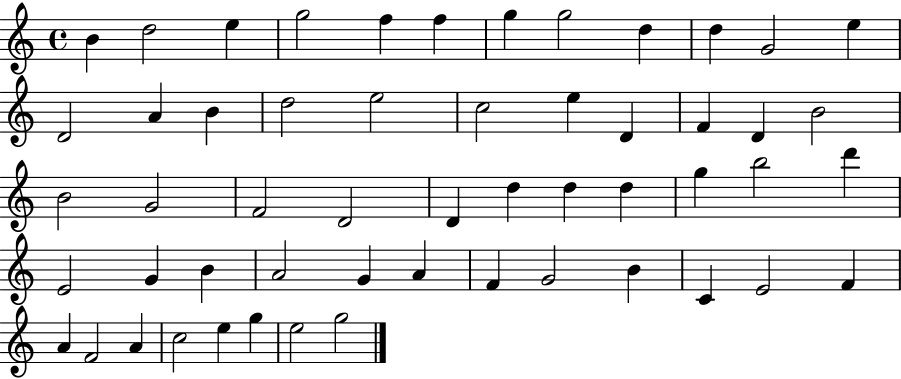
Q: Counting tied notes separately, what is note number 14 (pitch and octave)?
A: A4